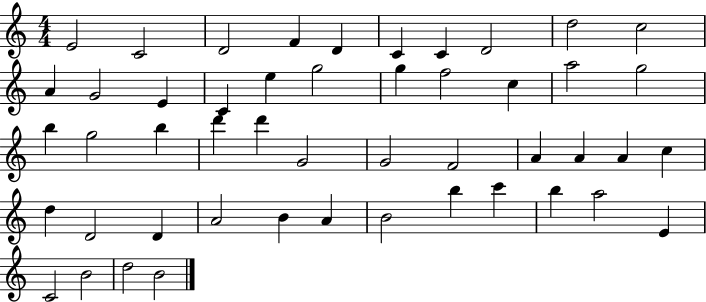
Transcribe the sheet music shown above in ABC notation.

X:1
T:
M:4/4
L:1/8
K:C
E4 C4 | D4 F2 D2 | C2 C2 D4 | d4 c4 |
A2 G4 E2 | C2 e2 g4 | g2 f4 c2 | a4 g4 |
b2 g4 b2 | d'2 d'2 G4 | G4 F4 | A2 A2 A2 c2 |
d2 D4 D2 | A4 B2 A2 | B4 b2 c'2 | b2 a4 E2 |
C4 B4 | d4 B4 |]